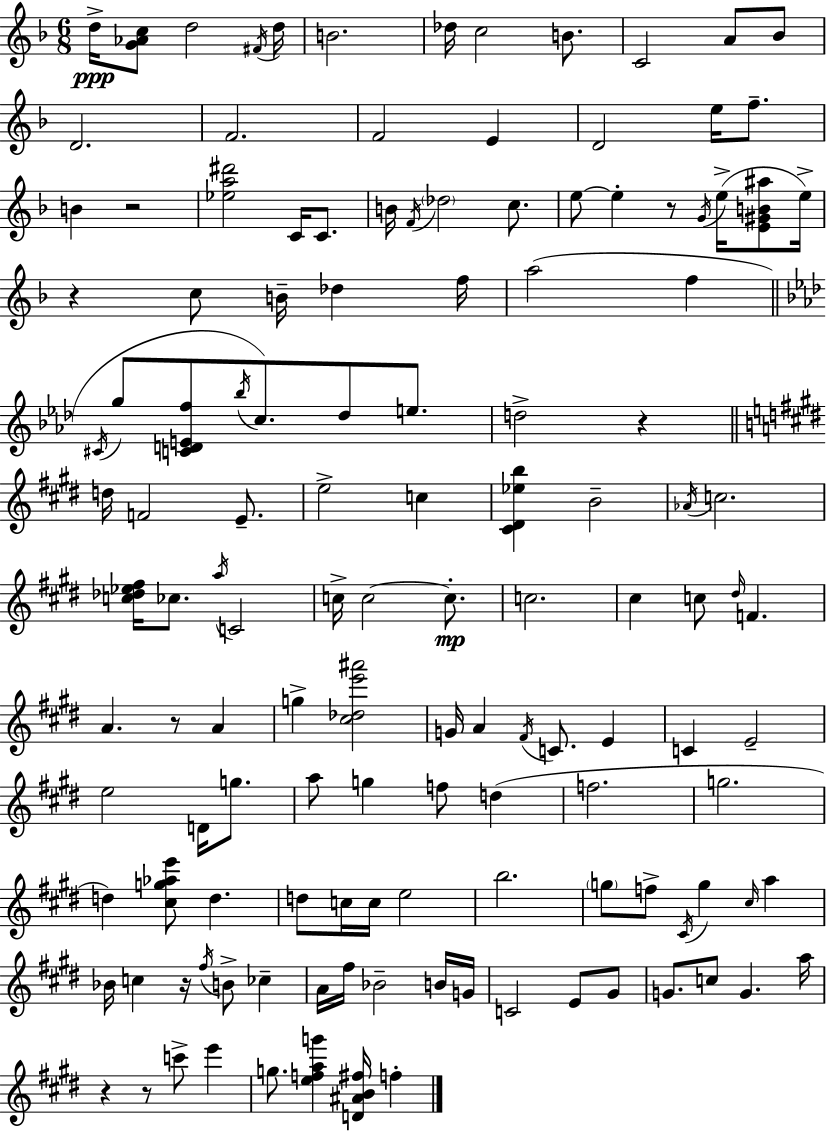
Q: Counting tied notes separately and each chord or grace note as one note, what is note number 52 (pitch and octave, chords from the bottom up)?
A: C5